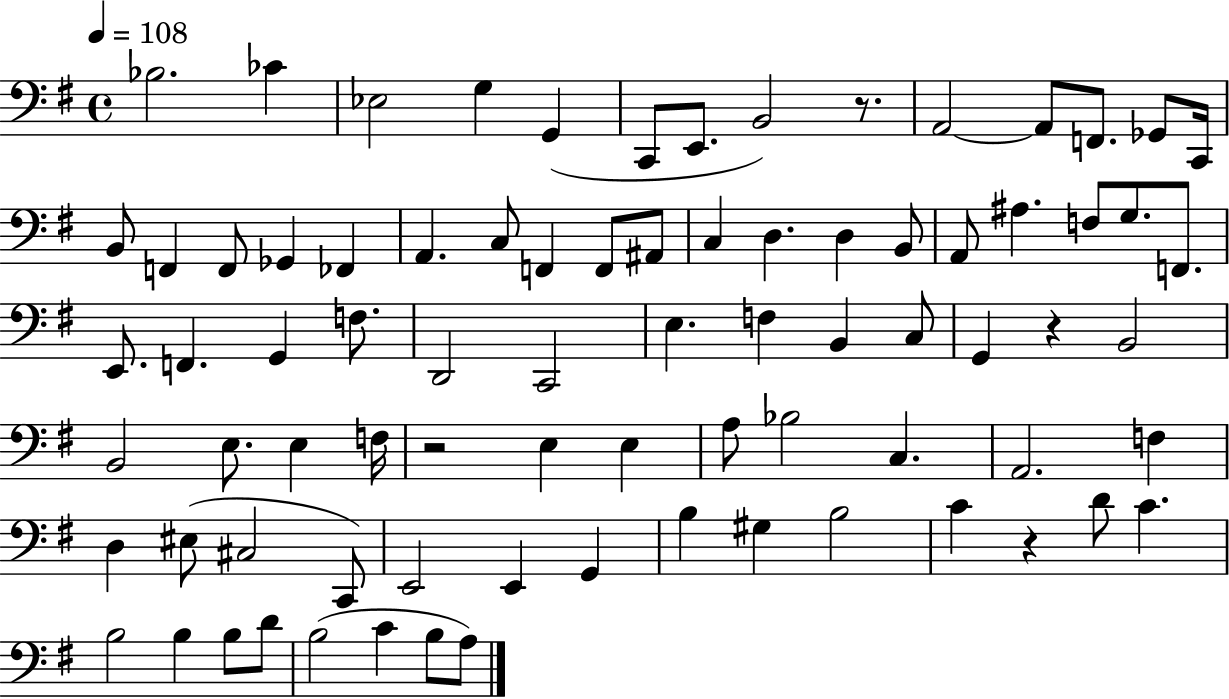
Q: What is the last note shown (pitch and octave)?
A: A3